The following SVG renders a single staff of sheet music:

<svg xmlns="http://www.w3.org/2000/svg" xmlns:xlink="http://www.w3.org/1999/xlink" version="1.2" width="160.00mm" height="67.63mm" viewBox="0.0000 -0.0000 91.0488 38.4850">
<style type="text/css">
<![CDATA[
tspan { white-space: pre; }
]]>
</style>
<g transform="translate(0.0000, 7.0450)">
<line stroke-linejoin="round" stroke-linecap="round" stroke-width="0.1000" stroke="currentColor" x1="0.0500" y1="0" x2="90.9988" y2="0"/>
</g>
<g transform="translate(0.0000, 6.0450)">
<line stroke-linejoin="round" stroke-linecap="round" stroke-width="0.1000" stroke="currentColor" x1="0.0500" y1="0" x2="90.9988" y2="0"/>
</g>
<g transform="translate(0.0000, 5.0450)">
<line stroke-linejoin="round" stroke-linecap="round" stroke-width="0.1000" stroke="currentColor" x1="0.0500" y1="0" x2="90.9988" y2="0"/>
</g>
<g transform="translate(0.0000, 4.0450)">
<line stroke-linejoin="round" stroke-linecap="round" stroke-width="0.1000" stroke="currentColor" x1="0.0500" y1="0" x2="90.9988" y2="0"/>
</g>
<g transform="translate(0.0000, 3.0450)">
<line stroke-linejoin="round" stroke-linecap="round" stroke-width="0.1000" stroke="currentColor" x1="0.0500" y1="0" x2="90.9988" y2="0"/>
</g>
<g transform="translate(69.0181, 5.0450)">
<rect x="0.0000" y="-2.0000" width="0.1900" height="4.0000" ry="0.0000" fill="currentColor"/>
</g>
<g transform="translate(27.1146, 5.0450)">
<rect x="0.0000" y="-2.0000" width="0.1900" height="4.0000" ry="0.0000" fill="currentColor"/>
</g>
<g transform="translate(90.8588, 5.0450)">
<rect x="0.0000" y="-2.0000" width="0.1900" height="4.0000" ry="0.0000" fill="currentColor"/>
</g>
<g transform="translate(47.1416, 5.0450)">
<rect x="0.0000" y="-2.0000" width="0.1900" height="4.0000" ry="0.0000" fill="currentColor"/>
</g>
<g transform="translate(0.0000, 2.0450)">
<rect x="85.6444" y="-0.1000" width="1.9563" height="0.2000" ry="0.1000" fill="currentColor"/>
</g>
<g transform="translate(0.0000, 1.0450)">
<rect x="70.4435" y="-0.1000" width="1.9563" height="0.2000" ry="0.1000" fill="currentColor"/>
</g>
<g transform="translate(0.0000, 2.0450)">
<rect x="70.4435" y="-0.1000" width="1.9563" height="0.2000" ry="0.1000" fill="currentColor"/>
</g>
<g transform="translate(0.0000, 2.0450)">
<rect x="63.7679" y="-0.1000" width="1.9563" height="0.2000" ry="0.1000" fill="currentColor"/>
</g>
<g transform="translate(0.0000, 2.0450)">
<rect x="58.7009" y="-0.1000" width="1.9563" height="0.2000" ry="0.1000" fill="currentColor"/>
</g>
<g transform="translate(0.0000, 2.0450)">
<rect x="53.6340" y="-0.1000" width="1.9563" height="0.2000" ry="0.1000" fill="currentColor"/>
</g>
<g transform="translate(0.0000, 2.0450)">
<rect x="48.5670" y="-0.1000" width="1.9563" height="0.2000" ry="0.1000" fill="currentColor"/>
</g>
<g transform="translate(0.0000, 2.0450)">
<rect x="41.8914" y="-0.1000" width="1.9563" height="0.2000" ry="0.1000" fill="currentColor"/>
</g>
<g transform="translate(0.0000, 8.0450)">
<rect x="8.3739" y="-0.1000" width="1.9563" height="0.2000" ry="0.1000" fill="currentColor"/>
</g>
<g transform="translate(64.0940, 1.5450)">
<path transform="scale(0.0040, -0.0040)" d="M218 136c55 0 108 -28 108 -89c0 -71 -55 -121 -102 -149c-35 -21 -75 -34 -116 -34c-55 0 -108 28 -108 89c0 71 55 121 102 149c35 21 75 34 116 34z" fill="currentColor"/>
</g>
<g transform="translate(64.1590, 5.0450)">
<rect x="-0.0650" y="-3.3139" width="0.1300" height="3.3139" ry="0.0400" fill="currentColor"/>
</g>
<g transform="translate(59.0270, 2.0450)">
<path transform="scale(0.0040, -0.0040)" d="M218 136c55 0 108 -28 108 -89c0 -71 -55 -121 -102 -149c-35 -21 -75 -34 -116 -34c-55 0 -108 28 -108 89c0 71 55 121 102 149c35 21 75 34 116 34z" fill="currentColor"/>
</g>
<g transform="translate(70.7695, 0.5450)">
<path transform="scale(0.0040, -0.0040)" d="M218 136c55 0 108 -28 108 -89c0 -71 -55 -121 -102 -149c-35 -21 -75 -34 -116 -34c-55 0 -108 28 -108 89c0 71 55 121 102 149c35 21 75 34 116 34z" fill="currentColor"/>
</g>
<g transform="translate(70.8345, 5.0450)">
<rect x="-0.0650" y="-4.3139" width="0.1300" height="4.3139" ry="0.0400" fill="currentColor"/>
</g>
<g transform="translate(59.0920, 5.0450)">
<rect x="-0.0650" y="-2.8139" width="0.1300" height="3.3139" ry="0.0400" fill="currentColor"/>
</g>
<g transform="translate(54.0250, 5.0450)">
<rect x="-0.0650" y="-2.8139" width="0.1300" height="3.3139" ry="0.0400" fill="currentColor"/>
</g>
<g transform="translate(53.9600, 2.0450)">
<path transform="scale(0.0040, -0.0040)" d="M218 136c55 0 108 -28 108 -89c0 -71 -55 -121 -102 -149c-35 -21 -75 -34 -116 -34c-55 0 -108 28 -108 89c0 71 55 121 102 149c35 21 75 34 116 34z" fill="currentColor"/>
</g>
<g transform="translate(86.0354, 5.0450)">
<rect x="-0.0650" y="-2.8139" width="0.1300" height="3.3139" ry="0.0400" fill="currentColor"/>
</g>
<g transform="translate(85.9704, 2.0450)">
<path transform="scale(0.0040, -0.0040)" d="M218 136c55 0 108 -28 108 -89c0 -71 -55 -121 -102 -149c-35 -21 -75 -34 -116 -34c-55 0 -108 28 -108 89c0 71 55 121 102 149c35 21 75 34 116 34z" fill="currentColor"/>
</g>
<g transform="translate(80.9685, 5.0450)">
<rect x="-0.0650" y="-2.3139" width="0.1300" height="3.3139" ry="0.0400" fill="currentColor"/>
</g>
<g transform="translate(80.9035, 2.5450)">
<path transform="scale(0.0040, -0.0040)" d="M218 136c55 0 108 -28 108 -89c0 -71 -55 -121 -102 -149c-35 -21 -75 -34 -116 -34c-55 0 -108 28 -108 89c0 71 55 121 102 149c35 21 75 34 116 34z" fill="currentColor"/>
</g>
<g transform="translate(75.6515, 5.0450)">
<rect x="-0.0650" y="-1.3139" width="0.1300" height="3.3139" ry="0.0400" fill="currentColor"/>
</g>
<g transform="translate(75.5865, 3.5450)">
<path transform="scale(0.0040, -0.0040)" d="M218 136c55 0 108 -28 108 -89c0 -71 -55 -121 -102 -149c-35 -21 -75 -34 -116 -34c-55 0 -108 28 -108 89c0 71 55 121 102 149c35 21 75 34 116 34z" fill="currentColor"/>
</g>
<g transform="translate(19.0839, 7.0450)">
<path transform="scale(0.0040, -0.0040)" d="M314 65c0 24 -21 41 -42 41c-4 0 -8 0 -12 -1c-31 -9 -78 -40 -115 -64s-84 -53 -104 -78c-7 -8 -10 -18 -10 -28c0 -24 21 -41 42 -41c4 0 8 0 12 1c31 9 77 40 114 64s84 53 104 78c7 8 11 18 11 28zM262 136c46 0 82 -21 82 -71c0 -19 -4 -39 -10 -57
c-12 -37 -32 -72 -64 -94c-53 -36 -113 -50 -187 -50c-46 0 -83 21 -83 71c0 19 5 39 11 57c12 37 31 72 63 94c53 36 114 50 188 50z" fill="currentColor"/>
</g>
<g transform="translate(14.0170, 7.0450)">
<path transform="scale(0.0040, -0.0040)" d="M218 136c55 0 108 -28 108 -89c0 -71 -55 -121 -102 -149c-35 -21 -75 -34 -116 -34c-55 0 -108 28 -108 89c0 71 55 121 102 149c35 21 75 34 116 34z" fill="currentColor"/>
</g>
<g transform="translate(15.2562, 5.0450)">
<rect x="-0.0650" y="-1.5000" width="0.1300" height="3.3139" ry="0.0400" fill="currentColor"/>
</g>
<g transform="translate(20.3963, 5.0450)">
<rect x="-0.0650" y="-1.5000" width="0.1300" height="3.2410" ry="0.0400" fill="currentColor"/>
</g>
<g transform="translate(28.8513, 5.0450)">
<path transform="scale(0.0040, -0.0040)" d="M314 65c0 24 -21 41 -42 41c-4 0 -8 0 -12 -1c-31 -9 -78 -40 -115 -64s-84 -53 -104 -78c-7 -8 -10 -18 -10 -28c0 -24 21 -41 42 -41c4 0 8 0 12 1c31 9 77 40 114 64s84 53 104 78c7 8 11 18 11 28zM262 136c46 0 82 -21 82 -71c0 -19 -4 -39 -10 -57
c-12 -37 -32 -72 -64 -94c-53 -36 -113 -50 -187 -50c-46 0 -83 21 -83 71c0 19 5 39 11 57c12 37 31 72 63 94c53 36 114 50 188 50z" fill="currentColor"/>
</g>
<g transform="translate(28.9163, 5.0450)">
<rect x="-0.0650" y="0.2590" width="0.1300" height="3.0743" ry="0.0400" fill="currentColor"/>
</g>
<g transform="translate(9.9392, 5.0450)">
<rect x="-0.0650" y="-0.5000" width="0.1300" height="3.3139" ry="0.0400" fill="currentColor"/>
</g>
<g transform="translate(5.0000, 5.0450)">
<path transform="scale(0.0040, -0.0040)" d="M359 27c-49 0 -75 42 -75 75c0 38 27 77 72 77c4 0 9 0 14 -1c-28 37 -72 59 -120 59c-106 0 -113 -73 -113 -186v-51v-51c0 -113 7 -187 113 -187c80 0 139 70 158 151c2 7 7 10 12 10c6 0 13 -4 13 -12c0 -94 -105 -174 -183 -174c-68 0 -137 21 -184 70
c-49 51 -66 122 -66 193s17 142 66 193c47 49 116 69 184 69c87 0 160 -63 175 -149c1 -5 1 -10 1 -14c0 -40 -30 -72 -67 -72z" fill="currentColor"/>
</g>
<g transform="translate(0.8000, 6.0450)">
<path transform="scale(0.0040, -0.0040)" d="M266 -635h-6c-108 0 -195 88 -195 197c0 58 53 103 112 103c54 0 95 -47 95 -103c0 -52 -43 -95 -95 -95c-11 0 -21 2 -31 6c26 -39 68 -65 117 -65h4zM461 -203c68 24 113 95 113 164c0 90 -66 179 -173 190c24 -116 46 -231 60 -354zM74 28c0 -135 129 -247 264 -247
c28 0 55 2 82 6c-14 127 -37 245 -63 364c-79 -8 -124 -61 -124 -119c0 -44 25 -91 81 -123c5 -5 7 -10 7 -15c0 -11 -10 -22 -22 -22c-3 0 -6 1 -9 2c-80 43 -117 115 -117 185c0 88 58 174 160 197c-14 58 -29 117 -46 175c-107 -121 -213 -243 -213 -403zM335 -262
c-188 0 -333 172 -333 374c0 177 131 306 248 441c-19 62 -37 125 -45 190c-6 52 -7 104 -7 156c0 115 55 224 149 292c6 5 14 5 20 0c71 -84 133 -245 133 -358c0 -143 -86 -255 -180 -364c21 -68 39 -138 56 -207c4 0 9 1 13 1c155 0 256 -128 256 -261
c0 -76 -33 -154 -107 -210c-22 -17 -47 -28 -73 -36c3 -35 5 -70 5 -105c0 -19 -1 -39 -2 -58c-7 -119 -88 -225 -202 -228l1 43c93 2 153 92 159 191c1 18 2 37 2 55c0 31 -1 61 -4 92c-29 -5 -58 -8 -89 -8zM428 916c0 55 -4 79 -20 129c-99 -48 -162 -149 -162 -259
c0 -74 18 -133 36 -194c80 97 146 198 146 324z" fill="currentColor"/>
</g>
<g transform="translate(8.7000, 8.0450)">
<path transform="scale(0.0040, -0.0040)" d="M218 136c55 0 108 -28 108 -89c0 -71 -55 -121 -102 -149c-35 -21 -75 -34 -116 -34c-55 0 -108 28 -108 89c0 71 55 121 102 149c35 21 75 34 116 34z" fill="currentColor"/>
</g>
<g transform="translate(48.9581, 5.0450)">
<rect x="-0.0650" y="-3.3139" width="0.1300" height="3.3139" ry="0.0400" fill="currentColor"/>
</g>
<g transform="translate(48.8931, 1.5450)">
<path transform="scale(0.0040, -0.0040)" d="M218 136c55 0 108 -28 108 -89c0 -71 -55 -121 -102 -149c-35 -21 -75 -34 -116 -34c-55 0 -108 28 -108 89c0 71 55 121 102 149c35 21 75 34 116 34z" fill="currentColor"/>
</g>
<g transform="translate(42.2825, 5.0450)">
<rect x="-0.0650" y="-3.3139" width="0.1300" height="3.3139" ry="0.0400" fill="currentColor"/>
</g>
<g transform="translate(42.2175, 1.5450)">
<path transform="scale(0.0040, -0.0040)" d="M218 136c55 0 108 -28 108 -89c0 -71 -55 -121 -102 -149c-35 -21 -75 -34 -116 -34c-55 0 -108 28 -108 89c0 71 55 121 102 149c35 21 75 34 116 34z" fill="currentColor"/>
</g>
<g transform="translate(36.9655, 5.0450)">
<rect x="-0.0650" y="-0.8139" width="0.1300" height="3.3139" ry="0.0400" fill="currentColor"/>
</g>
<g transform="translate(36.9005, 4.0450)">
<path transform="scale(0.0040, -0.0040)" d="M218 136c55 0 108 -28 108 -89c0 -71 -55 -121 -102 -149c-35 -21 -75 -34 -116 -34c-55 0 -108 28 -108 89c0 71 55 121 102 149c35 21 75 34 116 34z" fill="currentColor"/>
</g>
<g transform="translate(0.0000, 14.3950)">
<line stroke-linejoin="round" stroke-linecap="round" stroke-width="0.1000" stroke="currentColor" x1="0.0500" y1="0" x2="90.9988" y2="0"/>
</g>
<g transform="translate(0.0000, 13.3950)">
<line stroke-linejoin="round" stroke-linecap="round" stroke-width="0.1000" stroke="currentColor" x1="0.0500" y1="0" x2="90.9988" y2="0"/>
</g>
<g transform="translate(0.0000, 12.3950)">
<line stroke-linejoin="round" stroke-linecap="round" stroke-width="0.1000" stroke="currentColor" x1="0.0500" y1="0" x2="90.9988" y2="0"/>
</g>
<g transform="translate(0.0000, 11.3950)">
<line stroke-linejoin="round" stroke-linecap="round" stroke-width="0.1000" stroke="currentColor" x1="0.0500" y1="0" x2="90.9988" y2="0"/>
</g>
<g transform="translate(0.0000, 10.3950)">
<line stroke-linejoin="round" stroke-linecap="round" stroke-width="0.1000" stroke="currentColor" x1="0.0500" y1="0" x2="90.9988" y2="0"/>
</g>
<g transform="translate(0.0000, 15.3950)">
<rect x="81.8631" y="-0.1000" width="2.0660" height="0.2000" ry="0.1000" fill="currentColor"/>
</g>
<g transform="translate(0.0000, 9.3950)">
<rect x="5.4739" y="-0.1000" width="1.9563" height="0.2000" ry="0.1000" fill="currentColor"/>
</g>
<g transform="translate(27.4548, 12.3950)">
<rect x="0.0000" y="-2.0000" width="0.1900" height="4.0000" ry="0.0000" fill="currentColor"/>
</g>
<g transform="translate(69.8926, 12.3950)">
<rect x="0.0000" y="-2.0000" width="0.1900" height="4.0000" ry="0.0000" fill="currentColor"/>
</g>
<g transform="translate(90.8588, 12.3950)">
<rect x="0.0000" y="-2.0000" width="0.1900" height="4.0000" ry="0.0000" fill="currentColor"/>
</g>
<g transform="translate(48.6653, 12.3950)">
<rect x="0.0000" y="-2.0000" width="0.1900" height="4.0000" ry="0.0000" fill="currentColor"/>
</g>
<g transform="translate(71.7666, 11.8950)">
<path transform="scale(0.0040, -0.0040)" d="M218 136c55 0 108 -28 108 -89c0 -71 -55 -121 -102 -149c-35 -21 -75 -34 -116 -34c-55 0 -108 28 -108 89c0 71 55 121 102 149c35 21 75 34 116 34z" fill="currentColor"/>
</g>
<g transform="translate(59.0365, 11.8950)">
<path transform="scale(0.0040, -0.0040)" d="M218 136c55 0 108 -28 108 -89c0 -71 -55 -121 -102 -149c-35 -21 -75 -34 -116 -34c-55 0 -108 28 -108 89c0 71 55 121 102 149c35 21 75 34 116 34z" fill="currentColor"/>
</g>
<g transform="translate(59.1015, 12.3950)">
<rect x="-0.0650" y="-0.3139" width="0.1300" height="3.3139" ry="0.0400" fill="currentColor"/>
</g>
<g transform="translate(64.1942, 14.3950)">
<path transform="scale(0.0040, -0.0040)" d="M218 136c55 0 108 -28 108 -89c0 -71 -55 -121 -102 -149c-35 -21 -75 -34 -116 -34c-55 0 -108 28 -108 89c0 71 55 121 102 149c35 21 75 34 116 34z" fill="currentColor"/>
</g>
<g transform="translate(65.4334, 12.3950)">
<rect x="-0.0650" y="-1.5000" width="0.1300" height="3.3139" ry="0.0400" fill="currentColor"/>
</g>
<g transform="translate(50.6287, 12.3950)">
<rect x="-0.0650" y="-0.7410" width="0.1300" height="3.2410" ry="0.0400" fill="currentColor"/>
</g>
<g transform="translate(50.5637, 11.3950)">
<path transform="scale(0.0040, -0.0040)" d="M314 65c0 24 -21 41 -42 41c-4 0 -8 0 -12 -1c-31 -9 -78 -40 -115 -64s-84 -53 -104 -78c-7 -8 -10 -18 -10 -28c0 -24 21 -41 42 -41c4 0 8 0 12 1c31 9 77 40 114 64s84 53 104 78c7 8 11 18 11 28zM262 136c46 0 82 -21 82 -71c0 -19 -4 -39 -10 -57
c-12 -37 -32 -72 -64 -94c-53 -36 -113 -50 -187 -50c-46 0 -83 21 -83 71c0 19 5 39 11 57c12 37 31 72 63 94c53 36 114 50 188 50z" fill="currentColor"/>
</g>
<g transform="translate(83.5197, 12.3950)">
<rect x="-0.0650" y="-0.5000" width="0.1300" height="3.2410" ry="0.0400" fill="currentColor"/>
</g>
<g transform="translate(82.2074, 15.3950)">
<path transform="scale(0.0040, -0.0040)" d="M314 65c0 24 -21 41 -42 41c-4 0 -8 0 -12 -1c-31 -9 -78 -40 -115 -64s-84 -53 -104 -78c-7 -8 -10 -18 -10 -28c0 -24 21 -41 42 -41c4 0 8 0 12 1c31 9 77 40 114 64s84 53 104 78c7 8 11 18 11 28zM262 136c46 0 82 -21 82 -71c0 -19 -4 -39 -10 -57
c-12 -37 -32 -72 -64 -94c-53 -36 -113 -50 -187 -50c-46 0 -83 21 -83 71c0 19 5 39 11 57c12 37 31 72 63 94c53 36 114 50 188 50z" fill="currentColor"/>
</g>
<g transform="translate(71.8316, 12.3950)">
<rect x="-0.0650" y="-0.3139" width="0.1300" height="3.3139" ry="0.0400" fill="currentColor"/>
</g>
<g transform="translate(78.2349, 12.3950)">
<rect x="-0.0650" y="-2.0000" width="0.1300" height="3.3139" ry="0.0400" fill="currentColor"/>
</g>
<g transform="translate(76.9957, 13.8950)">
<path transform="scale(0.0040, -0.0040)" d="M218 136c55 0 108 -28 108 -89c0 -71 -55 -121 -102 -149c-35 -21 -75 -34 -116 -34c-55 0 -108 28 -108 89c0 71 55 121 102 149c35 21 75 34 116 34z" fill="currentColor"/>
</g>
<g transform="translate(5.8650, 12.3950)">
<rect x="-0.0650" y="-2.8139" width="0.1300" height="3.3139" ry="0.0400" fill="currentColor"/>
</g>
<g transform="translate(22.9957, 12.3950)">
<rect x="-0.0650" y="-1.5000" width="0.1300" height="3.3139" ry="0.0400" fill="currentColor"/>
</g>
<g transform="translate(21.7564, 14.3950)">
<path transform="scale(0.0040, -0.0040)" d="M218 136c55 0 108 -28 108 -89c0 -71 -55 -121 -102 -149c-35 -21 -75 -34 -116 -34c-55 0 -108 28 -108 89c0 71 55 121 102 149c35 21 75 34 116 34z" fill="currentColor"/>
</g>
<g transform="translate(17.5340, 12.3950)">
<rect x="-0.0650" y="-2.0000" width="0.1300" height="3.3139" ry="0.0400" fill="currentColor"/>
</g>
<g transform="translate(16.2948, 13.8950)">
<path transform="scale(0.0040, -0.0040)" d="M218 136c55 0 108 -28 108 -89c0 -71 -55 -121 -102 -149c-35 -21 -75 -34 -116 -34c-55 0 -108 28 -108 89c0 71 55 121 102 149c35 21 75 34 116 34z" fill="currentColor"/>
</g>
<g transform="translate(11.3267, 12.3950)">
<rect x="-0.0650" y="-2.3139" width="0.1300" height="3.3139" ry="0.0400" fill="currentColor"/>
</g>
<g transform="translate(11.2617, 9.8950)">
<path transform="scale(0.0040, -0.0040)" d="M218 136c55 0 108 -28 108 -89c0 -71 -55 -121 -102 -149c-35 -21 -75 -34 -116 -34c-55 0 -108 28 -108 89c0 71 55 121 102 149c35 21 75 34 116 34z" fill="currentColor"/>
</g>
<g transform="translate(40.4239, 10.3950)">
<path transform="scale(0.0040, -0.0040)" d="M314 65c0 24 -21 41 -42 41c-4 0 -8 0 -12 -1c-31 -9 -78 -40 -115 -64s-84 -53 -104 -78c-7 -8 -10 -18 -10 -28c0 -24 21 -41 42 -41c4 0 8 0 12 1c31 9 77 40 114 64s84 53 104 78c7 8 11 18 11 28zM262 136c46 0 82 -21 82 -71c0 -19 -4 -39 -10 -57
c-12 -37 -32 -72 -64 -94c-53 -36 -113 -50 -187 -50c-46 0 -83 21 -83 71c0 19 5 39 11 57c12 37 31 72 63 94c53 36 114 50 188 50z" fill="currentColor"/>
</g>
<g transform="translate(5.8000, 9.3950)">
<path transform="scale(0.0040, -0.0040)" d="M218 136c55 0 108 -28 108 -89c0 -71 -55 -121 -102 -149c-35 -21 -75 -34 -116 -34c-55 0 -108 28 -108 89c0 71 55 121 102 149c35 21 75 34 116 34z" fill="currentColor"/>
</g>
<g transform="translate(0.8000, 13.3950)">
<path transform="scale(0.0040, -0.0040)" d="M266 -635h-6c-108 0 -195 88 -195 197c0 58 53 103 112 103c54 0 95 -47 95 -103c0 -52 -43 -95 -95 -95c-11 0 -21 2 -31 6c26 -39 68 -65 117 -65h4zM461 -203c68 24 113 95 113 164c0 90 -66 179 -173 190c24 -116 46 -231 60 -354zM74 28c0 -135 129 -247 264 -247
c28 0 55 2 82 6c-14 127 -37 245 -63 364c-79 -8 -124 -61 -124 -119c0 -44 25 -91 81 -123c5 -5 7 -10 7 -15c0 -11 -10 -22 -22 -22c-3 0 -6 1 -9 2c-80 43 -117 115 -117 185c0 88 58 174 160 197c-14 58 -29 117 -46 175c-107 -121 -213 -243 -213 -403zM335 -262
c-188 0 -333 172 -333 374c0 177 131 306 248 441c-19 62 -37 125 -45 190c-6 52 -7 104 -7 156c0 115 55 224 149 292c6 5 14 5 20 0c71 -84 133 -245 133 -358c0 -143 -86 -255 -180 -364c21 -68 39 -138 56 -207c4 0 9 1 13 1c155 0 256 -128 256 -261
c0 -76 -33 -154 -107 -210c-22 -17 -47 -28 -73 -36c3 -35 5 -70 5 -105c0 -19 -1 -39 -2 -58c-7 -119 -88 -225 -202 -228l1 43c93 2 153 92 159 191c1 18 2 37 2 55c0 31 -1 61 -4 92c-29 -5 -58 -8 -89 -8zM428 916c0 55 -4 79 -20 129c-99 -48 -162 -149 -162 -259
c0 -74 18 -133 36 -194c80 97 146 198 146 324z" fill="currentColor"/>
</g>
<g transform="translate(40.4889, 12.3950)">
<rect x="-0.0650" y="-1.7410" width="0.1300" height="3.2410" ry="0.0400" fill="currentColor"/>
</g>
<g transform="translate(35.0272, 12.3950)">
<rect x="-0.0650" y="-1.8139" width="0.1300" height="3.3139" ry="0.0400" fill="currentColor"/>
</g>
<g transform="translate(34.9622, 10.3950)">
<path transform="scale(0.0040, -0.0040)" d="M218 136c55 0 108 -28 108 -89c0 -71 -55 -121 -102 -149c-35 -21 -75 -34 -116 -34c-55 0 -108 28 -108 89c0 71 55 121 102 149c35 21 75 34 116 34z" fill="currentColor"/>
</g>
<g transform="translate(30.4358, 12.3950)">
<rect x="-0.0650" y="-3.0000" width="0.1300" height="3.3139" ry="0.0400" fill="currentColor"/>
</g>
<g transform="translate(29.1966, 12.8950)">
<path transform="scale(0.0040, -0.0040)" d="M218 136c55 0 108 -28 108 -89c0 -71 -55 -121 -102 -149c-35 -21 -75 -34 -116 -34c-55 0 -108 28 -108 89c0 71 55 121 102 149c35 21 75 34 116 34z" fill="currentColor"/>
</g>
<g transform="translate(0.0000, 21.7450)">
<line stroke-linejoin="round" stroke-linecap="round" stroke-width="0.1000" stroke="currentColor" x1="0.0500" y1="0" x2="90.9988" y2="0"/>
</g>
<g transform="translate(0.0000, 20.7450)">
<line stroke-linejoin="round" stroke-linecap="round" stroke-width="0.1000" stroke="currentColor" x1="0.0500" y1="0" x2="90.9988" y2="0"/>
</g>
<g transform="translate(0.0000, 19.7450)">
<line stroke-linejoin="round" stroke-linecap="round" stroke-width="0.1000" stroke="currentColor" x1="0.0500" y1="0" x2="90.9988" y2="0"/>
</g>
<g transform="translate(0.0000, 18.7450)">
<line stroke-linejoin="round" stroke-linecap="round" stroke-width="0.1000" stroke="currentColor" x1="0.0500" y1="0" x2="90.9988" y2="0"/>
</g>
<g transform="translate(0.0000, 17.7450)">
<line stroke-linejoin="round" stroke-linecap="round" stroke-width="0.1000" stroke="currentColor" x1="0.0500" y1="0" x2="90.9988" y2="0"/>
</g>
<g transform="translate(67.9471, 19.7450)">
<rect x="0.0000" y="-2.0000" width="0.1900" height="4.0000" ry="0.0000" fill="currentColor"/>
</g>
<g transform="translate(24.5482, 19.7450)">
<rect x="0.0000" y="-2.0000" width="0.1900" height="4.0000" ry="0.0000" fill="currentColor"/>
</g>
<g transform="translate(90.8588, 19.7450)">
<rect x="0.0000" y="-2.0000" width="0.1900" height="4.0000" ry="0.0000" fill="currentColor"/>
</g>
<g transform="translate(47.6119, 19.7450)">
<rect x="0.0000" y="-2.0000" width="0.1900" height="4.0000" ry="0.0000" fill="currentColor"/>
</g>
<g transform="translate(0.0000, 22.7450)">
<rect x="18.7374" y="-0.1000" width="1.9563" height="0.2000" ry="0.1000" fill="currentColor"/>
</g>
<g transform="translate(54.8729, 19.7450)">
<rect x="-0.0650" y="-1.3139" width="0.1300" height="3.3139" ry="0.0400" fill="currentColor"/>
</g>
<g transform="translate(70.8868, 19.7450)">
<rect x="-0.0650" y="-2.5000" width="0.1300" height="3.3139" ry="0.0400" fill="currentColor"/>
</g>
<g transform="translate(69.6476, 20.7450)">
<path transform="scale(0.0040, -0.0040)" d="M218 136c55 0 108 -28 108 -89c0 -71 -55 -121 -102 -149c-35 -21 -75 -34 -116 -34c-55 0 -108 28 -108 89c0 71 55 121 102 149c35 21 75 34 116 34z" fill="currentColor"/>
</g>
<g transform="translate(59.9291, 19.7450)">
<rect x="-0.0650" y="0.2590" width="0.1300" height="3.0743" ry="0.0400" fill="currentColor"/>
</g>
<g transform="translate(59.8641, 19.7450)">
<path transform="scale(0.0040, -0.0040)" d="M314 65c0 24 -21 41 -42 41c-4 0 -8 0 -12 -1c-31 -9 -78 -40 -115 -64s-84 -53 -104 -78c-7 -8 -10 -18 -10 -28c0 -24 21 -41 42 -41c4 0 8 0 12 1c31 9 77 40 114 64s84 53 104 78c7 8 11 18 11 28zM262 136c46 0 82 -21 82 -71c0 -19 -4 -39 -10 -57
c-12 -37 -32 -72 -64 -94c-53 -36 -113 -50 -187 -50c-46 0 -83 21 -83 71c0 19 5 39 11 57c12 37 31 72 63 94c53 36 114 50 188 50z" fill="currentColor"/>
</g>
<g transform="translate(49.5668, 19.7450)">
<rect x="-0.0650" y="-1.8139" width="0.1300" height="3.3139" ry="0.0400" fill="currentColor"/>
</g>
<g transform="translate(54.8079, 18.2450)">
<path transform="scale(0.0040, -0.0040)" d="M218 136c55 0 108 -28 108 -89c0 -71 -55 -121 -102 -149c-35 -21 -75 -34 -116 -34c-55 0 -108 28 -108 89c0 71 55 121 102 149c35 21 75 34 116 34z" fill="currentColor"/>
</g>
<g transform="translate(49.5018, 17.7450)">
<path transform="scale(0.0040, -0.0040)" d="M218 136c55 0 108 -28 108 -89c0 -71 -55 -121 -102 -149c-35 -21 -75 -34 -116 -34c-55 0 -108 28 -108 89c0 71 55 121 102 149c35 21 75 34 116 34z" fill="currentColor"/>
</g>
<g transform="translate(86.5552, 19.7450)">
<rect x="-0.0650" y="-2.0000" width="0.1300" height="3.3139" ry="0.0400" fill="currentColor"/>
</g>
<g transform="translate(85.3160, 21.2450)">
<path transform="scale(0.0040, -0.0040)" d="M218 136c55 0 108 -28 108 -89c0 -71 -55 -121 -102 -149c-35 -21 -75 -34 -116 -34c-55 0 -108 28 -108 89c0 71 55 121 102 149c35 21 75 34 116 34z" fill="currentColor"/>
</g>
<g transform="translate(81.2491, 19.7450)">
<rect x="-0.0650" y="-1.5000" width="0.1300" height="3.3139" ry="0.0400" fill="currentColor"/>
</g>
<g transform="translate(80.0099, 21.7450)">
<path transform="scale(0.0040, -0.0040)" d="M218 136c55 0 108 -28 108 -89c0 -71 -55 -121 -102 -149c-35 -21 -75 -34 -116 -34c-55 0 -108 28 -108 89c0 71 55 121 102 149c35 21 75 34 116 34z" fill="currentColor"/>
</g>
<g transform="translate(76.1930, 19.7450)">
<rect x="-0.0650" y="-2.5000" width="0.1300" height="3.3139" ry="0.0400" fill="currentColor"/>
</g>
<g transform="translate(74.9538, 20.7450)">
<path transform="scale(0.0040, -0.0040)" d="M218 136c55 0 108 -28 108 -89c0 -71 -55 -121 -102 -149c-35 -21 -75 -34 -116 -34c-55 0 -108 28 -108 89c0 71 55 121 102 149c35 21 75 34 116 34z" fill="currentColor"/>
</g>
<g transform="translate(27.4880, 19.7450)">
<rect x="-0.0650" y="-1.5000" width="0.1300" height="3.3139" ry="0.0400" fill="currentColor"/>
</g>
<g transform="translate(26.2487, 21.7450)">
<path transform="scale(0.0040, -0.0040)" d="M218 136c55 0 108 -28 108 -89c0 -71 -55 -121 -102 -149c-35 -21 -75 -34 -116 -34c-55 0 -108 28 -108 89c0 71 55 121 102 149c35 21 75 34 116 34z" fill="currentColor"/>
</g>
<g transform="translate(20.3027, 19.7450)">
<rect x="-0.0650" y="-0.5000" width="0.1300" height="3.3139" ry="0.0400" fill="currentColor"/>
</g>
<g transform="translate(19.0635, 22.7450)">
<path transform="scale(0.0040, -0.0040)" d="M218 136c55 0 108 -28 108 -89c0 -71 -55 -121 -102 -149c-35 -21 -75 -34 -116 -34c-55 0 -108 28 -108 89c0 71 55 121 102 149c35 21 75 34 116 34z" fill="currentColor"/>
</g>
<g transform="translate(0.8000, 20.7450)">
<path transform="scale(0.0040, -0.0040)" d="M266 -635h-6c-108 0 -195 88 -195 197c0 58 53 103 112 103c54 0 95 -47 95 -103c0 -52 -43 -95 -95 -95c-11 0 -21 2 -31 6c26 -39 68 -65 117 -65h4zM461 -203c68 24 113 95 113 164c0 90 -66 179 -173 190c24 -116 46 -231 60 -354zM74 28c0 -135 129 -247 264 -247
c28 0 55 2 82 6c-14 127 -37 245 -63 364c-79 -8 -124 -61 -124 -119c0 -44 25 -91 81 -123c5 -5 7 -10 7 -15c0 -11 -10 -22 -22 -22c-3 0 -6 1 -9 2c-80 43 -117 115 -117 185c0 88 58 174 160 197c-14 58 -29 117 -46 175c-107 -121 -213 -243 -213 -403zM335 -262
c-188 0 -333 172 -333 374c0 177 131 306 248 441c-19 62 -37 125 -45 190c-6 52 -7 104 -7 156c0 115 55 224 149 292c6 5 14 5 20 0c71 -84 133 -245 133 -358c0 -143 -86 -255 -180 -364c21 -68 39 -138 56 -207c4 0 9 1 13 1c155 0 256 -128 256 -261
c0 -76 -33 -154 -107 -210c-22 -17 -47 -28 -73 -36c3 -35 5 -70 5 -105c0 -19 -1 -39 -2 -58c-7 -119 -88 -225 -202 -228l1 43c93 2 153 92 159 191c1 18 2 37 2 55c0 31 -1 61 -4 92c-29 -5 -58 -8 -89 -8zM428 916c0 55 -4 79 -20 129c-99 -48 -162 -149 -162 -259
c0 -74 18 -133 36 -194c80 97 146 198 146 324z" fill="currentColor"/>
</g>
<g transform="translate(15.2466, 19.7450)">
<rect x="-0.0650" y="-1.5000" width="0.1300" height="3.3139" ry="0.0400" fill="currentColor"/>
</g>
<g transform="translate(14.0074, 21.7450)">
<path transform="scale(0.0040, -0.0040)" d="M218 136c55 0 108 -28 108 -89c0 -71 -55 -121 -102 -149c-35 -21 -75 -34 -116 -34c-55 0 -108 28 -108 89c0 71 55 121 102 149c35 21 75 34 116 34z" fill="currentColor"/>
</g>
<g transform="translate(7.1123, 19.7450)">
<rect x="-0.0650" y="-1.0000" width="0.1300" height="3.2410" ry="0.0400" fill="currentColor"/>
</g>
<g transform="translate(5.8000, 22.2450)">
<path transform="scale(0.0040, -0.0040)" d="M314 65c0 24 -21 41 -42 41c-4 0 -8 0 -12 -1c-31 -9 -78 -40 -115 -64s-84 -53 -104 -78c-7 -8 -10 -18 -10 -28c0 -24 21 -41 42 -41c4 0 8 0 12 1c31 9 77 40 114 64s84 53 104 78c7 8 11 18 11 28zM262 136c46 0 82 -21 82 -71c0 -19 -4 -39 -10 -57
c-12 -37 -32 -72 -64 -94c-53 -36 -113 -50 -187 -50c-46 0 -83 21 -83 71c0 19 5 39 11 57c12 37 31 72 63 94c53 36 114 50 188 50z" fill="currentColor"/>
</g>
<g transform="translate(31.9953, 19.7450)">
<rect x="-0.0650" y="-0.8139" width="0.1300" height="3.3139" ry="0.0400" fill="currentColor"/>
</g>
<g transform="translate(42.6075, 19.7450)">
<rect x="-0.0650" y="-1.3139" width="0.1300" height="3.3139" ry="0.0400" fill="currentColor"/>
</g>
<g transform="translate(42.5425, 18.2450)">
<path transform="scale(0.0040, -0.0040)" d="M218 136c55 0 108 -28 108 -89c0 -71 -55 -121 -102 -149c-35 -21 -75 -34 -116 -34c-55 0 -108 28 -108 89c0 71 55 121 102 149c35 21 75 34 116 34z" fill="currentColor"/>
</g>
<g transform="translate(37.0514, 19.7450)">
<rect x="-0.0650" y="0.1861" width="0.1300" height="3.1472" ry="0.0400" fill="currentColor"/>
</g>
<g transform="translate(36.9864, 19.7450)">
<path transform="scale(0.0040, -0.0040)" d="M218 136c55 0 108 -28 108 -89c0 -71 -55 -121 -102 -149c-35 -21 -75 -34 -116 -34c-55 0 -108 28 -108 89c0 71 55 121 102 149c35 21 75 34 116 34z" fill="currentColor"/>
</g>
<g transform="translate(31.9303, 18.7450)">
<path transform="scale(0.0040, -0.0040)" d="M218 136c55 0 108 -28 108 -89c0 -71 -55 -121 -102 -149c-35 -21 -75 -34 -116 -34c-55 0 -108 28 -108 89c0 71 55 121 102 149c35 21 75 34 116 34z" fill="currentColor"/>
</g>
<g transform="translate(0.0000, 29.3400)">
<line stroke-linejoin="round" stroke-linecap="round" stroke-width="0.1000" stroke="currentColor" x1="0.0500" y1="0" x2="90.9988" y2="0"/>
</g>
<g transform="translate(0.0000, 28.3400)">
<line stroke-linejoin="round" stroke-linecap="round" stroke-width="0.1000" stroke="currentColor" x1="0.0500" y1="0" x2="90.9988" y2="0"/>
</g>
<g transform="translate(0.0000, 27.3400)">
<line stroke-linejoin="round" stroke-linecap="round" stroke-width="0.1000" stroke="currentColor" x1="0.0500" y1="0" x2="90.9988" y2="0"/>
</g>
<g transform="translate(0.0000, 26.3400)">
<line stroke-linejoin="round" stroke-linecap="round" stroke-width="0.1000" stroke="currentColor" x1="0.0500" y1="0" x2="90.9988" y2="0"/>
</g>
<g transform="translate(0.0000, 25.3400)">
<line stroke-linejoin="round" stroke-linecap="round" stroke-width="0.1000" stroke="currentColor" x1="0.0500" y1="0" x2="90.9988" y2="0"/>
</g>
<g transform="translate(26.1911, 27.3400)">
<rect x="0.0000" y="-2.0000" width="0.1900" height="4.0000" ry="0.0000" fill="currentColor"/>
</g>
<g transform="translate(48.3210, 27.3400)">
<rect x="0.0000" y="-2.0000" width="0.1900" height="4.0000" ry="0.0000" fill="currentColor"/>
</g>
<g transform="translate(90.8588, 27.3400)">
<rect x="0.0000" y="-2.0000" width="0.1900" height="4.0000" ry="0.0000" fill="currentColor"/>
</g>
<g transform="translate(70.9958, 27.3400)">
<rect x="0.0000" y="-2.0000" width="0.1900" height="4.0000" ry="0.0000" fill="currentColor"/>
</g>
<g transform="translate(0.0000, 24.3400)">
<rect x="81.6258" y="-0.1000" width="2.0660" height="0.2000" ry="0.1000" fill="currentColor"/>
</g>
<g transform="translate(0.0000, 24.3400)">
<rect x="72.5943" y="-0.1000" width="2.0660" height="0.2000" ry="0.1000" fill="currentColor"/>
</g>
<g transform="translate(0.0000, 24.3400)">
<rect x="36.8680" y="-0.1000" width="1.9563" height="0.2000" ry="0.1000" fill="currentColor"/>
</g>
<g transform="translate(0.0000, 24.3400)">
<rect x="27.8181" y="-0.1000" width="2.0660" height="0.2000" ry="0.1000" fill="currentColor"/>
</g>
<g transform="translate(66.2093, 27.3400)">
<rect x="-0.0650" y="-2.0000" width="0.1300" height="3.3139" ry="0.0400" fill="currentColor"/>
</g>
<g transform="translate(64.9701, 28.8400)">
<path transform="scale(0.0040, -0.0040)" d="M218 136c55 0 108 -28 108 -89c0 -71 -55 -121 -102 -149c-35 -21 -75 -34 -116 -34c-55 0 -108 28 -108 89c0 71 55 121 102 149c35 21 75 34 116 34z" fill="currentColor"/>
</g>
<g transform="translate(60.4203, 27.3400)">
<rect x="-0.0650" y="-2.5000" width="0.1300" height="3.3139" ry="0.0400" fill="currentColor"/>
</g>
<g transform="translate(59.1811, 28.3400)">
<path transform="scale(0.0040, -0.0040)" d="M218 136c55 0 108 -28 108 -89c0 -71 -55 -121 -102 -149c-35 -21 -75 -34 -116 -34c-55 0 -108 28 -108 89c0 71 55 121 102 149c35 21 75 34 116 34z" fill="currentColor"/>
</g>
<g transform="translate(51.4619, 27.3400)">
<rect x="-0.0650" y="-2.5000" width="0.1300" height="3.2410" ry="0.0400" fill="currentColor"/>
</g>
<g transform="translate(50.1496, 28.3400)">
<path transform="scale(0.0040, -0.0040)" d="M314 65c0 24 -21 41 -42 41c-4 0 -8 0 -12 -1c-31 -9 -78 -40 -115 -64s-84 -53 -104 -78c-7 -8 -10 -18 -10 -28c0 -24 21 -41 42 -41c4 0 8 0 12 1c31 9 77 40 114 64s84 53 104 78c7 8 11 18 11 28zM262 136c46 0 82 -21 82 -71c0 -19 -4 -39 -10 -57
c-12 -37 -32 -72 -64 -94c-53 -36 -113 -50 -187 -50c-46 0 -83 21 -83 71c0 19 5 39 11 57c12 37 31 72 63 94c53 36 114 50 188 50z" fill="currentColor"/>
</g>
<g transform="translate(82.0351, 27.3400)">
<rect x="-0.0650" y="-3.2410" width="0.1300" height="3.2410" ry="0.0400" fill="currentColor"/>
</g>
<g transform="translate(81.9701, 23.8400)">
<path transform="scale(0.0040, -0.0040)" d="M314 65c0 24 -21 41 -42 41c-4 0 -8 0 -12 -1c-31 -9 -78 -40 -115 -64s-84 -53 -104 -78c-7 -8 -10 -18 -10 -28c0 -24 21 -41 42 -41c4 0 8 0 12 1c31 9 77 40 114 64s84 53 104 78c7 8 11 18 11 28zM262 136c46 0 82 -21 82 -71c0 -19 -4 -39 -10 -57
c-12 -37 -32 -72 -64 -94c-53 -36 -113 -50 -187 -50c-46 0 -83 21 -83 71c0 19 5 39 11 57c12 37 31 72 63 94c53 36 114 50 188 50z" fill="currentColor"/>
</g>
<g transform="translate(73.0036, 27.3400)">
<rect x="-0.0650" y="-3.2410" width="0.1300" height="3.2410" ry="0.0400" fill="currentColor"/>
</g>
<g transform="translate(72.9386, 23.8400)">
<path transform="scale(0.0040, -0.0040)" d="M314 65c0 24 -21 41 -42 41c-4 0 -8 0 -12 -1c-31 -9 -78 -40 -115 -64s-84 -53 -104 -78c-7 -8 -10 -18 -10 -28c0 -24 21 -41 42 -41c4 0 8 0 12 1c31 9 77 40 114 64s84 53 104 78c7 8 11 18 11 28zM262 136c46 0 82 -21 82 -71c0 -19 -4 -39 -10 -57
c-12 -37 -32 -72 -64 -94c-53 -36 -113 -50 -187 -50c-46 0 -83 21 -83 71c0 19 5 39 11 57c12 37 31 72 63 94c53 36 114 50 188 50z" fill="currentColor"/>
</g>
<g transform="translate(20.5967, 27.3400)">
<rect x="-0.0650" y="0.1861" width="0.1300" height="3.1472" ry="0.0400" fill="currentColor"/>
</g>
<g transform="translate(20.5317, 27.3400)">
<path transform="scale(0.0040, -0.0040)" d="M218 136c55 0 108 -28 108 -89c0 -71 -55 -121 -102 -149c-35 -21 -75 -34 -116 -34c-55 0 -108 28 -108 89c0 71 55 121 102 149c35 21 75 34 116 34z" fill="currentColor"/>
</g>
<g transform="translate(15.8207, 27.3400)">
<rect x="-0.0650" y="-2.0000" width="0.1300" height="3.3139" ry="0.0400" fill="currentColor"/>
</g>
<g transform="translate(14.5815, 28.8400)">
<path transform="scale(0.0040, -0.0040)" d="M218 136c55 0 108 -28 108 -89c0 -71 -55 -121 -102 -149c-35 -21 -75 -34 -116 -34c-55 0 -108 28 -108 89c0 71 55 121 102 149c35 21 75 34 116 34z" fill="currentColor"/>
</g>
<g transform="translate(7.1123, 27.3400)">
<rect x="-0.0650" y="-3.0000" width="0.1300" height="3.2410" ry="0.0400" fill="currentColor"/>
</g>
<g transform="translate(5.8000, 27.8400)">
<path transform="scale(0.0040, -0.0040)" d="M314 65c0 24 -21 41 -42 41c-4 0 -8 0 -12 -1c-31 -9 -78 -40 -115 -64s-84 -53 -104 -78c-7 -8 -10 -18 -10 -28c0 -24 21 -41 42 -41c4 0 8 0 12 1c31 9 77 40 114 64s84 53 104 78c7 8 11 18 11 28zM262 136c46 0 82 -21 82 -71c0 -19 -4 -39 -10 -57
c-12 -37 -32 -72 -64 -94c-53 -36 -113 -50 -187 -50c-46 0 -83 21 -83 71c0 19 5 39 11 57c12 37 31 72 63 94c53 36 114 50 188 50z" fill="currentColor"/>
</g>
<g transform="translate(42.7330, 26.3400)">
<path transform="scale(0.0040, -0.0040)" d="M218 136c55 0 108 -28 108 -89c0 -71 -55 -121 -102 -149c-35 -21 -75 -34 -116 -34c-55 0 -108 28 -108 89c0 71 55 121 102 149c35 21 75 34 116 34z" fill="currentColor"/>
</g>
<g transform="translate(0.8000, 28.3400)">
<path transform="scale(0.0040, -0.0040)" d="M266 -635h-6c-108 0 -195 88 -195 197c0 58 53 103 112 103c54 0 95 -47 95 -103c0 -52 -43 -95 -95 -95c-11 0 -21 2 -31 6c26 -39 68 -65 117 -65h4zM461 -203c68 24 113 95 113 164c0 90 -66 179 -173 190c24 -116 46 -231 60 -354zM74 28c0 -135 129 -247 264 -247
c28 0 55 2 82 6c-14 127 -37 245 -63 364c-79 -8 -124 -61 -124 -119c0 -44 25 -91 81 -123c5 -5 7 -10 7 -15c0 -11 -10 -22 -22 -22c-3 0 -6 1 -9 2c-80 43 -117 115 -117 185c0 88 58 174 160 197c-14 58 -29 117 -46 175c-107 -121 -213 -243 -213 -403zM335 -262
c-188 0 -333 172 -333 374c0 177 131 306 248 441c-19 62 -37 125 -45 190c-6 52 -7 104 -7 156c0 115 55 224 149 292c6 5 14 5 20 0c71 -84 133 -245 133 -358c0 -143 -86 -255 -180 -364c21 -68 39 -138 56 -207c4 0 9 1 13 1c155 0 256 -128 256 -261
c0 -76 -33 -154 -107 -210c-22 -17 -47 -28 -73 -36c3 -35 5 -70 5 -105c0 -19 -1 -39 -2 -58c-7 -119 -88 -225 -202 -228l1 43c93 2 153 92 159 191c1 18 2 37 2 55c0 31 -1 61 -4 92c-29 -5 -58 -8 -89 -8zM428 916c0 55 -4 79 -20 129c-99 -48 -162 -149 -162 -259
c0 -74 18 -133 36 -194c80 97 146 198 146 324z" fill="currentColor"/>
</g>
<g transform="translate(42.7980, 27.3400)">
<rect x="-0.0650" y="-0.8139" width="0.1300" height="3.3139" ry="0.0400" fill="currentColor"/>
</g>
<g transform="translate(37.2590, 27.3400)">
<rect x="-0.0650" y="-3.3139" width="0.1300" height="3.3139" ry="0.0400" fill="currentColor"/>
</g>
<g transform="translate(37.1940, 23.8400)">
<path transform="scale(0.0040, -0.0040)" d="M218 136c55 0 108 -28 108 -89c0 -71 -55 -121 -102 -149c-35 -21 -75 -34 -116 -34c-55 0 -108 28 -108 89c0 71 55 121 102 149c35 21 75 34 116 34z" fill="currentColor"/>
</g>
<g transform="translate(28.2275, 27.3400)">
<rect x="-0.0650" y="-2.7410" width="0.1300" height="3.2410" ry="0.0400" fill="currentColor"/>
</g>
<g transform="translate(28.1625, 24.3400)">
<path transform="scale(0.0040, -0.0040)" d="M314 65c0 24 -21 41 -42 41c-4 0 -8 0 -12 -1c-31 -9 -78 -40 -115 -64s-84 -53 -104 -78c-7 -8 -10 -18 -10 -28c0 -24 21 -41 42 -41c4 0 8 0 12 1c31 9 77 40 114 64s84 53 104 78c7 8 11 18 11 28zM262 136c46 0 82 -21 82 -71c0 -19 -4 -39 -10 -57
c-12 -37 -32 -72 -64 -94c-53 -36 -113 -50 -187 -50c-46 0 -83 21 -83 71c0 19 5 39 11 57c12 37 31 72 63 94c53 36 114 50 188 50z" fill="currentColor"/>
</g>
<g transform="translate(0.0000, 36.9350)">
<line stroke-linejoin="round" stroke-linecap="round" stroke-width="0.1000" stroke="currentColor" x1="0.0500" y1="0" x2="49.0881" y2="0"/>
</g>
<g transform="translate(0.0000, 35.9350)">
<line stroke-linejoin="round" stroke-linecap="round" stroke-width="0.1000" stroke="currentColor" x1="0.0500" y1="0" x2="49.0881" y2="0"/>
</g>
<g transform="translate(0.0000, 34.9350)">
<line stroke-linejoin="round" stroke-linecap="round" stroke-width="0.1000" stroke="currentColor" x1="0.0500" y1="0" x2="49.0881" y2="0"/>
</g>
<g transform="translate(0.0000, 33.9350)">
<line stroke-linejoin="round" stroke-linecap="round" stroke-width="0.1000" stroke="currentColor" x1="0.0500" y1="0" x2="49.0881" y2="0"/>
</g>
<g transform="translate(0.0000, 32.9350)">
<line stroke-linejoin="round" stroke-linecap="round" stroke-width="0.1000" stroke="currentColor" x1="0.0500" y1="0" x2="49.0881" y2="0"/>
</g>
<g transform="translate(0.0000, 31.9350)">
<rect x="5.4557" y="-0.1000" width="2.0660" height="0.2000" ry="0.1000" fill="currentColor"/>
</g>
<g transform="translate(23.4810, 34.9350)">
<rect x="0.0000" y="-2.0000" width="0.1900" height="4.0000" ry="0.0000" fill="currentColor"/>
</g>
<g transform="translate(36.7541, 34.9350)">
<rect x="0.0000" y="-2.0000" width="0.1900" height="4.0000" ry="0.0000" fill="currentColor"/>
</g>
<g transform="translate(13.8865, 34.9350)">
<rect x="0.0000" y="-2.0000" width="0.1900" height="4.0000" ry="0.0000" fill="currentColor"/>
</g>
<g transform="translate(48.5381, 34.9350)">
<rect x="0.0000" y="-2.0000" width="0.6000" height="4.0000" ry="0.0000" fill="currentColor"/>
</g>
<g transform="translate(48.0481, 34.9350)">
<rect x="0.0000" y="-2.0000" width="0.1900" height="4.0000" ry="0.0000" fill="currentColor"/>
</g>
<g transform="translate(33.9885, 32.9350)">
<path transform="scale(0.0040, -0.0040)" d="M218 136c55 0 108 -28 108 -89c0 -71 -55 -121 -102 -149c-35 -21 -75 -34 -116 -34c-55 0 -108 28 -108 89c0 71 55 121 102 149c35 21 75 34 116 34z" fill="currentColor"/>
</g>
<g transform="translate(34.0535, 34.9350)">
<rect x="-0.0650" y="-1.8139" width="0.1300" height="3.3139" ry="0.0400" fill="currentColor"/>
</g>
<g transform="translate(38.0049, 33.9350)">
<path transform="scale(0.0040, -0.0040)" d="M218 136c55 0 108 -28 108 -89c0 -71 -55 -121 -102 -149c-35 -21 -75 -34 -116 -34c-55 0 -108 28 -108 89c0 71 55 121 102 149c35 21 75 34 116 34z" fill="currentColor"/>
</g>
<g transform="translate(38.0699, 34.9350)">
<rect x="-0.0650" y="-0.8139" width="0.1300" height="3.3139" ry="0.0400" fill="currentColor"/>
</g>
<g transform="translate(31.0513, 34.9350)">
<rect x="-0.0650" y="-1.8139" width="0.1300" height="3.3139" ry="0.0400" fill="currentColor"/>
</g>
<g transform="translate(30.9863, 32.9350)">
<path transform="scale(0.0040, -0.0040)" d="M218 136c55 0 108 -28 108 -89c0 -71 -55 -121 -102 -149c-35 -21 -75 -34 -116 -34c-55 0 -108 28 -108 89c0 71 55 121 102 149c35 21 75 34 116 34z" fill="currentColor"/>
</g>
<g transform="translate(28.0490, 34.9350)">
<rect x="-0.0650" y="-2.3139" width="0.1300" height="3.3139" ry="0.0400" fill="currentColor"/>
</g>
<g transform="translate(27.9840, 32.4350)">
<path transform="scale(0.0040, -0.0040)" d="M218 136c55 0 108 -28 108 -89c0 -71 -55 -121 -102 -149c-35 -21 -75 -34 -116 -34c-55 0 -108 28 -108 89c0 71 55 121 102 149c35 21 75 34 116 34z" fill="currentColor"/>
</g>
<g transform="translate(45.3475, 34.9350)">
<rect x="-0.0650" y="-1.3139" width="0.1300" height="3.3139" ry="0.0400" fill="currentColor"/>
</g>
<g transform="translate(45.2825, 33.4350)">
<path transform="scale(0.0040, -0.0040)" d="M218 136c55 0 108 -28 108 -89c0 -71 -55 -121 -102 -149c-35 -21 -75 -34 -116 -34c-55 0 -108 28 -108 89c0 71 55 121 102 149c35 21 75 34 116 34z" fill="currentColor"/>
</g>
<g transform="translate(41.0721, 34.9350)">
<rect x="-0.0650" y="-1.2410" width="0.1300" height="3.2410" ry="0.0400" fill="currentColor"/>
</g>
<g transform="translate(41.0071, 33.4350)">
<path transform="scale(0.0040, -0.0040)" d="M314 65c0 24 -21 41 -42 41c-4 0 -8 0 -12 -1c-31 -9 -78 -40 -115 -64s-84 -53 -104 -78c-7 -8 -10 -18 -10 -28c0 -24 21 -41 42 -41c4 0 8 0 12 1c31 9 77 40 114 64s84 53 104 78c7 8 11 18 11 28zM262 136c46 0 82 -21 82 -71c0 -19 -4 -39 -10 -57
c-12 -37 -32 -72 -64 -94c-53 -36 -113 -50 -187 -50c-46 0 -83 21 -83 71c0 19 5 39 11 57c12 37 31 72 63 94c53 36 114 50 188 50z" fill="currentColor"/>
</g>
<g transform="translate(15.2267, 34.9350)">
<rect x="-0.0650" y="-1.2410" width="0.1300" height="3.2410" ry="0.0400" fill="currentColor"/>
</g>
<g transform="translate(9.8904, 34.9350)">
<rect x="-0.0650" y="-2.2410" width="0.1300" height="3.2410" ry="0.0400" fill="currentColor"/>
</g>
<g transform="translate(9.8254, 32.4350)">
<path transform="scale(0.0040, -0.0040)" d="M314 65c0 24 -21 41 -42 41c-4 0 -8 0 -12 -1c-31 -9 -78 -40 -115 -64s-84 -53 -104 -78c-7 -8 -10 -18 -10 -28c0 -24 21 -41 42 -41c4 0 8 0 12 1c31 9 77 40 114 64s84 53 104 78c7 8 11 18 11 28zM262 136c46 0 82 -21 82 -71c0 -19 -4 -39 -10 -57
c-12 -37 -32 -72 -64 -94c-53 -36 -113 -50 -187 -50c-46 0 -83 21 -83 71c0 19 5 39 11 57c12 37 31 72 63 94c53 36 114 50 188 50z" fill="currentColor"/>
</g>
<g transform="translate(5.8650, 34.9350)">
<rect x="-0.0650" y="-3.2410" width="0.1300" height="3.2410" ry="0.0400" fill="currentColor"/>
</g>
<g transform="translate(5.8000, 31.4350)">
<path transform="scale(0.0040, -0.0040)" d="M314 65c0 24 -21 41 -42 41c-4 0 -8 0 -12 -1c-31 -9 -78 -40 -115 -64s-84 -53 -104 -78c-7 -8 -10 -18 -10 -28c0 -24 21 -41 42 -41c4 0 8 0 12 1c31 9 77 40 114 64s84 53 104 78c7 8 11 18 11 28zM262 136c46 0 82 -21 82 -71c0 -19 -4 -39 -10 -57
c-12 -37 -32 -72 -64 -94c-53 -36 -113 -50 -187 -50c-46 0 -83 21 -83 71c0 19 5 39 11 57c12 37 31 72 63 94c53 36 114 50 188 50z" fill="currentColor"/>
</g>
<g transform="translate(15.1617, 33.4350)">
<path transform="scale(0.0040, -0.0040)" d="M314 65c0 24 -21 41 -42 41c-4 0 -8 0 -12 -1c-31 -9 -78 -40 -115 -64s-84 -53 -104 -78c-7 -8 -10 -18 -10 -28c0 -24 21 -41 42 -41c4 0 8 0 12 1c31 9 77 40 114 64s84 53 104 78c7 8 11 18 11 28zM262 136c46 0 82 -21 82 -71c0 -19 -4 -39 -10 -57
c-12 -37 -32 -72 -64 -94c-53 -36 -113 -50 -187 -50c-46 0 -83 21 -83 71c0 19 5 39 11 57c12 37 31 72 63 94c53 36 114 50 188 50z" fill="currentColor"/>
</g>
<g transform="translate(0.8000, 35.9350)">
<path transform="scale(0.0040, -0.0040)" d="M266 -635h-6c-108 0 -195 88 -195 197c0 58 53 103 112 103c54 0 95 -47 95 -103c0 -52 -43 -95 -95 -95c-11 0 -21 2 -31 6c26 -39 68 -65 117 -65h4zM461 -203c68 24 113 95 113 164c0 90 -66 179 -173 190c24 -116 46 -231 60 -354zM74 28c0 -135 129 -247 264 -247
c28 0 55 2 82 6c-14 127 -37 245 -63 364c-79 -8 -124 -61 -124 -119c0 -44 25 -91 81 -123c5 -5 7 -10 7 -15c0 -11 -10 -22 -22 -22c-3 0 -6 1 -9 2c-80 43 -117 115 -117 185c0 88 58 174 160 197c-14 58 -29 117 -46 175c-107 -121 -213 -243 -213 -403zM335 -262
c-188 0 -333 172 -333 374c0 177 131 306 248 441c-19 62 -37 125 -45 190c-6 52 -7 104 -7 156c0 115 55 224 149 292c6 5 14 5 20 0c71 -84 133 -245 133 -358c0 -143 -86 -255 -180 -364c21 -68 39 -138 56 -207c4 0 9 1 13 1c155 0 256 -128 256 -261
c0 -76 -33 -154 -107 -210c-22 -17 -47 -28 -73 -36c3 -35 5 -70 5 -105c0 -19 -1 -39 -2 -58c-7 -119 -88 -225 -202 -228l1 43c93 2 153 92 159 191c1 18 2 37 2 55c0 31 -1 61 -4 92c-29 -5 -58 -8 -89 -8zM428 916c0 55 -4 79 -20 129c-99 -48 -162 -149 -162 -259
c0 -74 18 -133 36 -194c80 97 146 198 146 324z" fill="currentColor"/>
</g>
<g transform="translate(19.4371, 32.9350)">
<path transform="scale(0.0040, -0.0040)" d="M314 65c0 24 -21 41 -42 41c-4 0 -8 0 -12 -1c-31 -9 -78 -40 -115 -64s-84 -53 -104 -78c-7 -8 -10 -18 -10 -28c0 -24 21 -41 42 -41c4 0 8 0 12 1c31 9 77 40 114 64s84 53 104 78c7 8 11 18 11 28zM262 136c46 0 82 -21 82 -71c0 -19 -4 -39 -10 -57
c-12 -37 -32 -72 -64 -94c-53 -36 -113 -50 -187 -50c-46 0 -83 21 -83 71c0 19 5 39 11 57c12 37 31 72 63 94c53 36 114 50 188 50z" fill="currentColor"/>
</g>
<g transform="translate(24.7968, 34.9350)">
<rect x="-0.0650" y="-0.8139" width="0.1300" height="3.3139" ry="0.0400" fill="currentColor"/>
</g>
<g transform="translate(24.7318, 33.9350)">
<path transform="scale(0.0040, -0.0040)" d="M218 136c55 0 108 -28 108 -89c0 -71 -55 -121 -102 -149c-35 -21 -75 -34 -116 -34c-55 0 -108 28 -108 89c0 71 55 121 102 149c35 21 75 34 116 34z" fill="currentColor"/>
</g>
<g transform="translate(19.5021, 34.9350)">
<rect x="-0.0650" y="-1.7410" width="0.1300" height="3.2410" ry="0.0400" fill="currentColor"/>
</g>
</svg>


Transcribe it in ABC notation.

X:1
T:
M:C
L:1/8
K:C
C2 E2 E4 | B4 d2 b2 | b2 a2 a2 b2 | d'2 e2 g2 a2 |
a2 g2 F2 E2 | A2 f2 f4 | d4 c2 E2 | c2 F2 C4 |
D4 E2 C2 | E2 d2 B2 e2 | f2 e2 B4 | G2 G2 E2 F2 |
A4 F2 B2 | a4 b2 d2 | G4 G2 F2 | b4 b4 |
b4 g4 | e4 f4 | d2 g2 f2 f2 | d2 e4 e2 |]